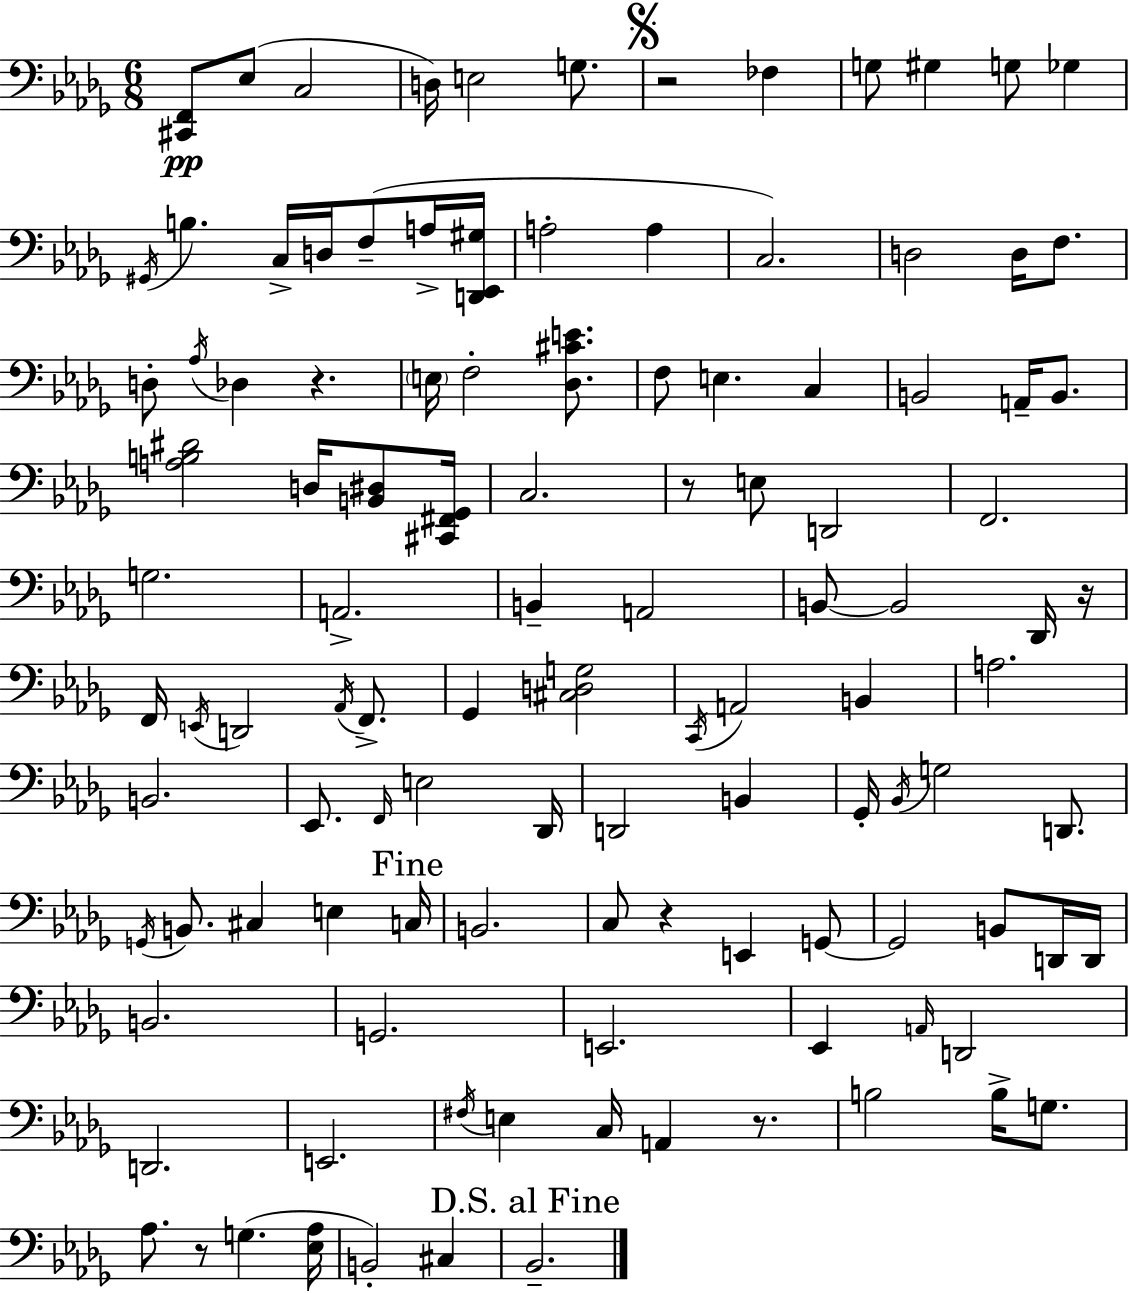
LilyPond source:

{
  \clef bass
  \numericTimeSignature
  \time 6/8
  \key bes \minor
  <cis, f,>8\pp ees8( c2 | d16) e2 g8. | \mark \markup { \musicglyph "scripts.segno" } r2 fes4 | g8 gis4 g8 ges4 | \break \acciaccatura { gis,16 } b4. c16-> d16 f8--( a16-> <d, ees, gis>16 | a2-. a4 | c2.) | d2 d16 f8. | \break d8-. \acciaccatura { aes16 } des4 r4. | \parenthesize e16 f2-. <des cis' e'>8. | f8 e4. c4 | b,2 a,16-- b,8. | \break <a b dis'>2 d16 <b, dis>8 <cis, fis, ges,>16 | c2. | r8 e8 d,2 | f,2. | \break g2. | a,2.-> | b,4-- a,2 | b,8~ b,2 des,16 r16 | \break f,16 \acciaccatura { e,16 } d,2 \acciaccatura { aes,16 } f,8.-> | ges,4 <cis d g>2 | \acciaccatura { c,16 } a,2 b,4 | a2. | \break b,2. | ees,8. \grace { f,16 } e2 des,16 | d,2 b,4 | ges,16-. \acciaccatura { bes,16 } g2 d,8. | \break \acciaccatura { g,16 } b,8. cis4 e4 c16 | \once \override Score.RehearsalMark.break-visibility = #begin-of-line-invisible \once \override Score.RehearsalMark.self-alignment-X = #RIGHT \mark "Fine" b,2. | c8 r4 e,4 g,8~ | g,2 b,8 d,16 d,16 | \break b,2. | g,2. | e,2. | ees,4 \grace { a,16 } d,2 | \break d,2. | e,2. | \acciaccatura { fis16 } e4 c16 a,4 r8. | b2 b16-> g8. | \break aes8. r8 g4.( <ees aes>16 | b,2-.) cis4 | bes,2.-- | \once \override Score.RehearsalMark.break-visibility = #begin-of-line-invisible \once \override Score.RehearsalMark.self-alignment-X = #RIGHT \mark "D.S. al Fine" \bar "|."
}